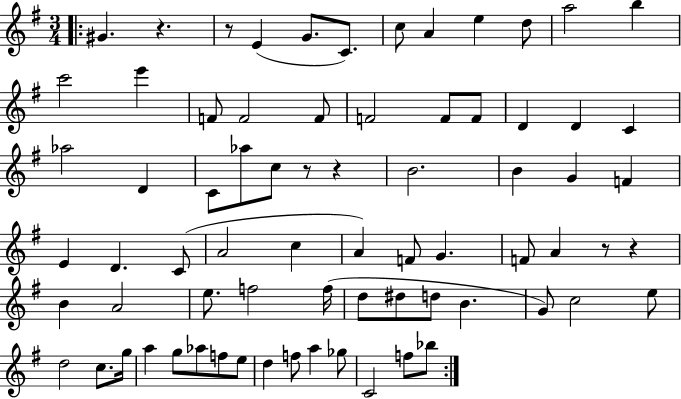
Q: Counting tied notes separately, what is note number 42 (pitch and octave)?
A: A4